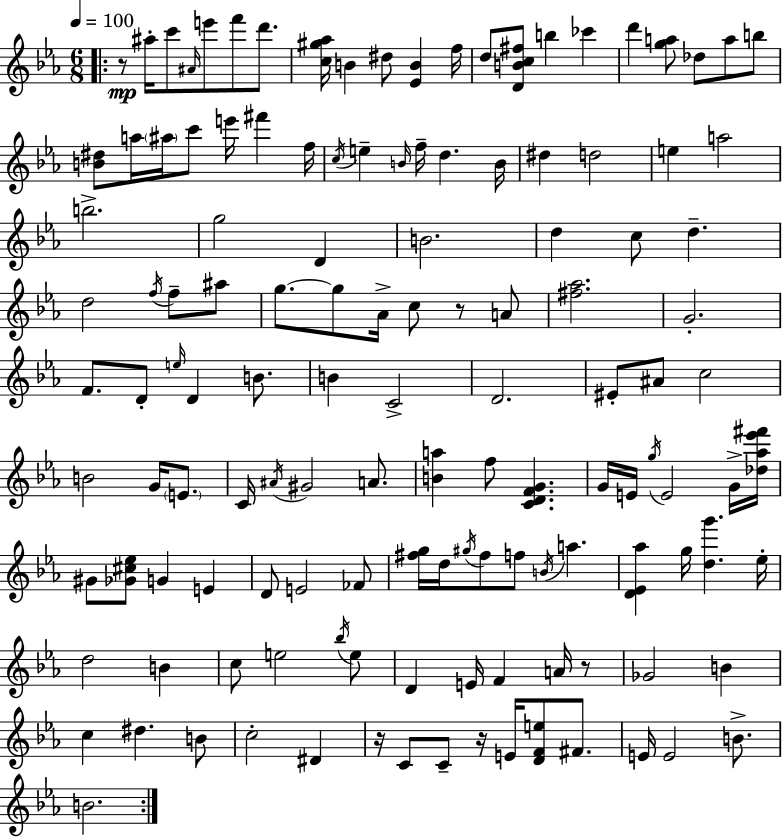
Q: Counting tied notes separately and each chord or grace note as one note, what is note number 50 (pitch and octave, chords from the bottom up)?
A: G5